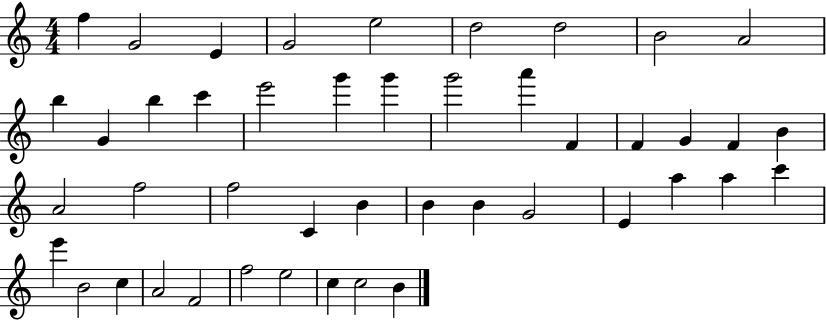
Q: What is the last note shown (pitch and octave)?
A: B4